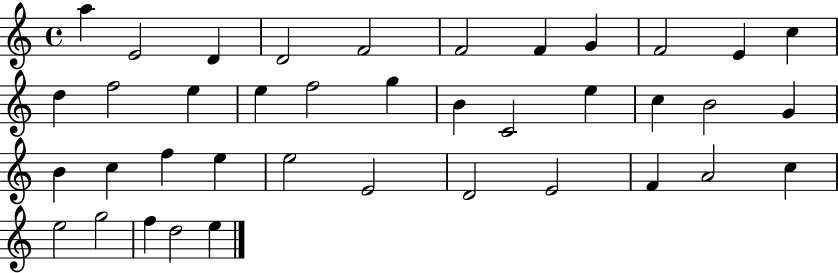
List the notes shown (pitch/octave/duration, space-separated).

A5/q E4/h D4/q D4/h F4/h F4/h F4/q G4/q F4/h E4/q C5/q D5/q F5/h E5/q E5/q F5/h G5/q B4/q C4/h E5/q C5/q B4/h G4/q B4/q C5/q F5/q E5/q E5/h E4/h D4/h E4/h F4/q A4/h C5/q E5/h G5/h F5/q D5/h E5/q